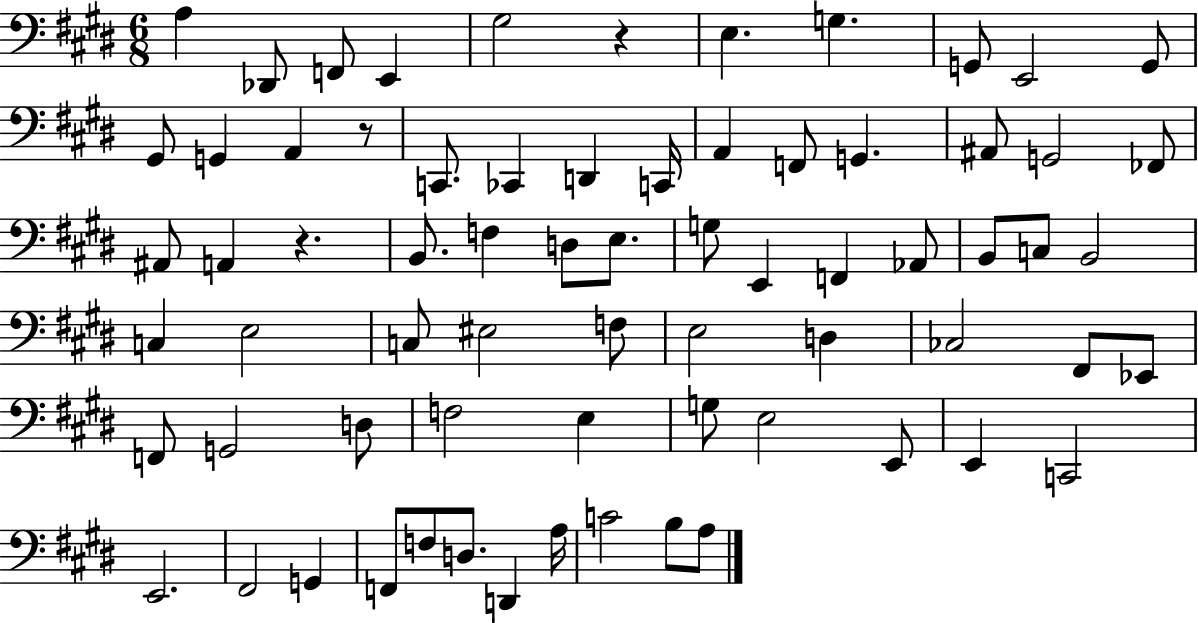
{
  \clef bass
  \numericTimeSignature
  \time 6/8
  \key e \major
  a4 des,8 f,8 e,4 | gis2 r4 | e4. g4. | g,8 e,2 g,8 | \break gis,8 g,4 a,4 r8 | c,8. ces,4 d,4 c,16 | a,4 f,8 g,4. | ais,8 g,2 fes,8 | \break ais,8 a,4 r4. | b,8. f4 d8 e8. | g8 e,4 f,4 aes,8 | b,8 c8 b,2 | \break c4 e2 | c8 eis2 f8 | e2 d4 | ces2 fis,8 ees,8 | \break f,8 g,2 d8 | f2 e4 | g8 e2 e,8 | e,4 c,2 | \break e,2. | fis,2 g,4 | f,8 f8 d8. d,4 a16 | c'2 b8 a8 | \break \bar "|."
}